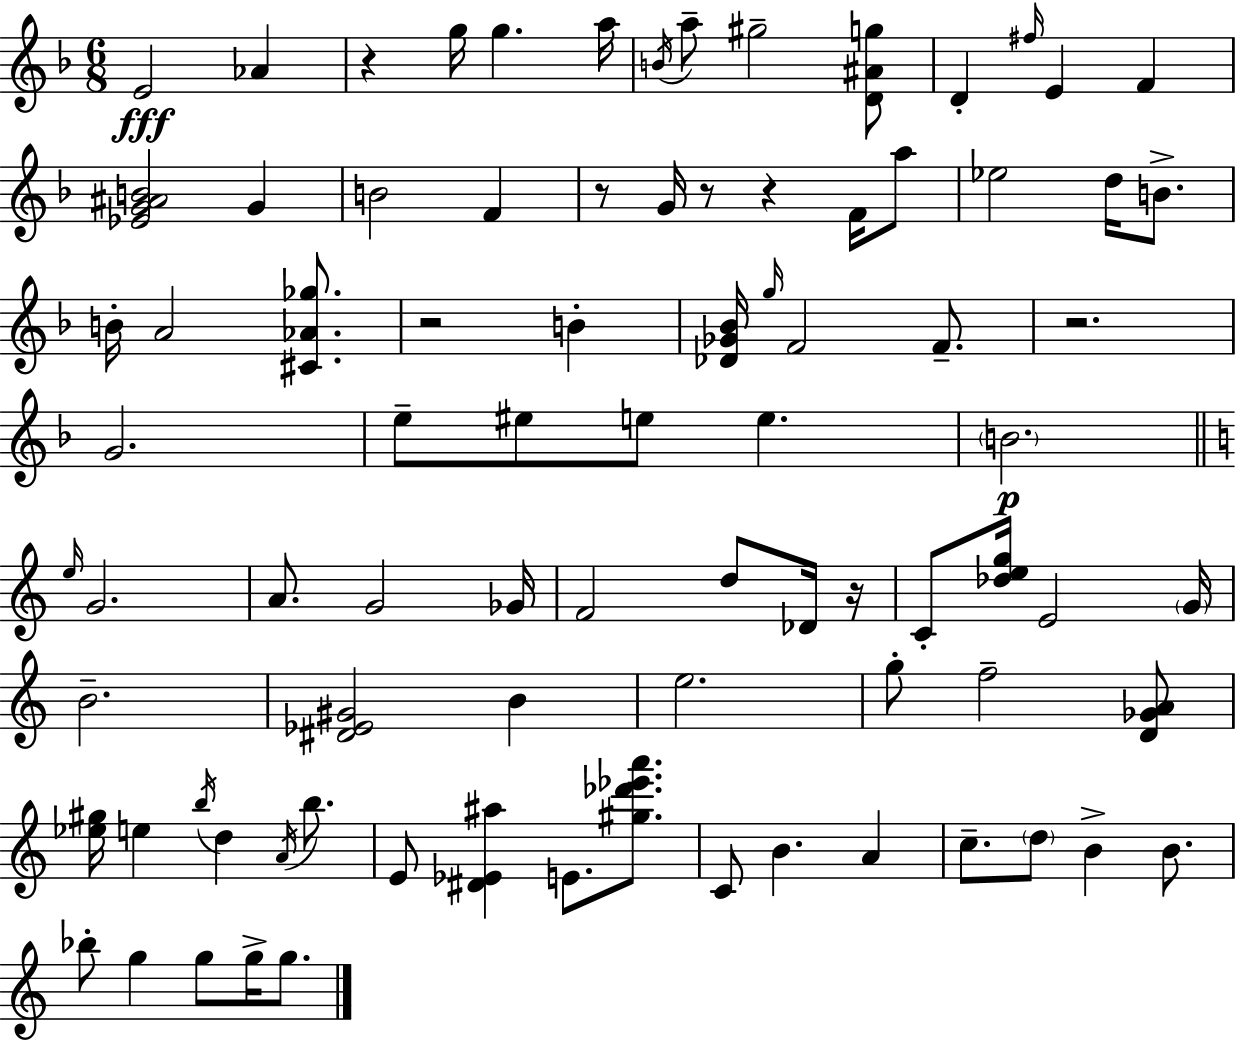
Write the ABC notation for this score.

X:1
T:
M:6/8
L:1/8
K:F
!fff!E4 _A2 | z2 g/2 g3 a/2 | {/=B/2} !tenuto!a !tenuto!^g4 [D^A=g] | .D2 {^f/2} E2 =F2 |
[_EG^A=B]4 G2 | =B4 F2 | z G/2 z z2 F/2 a | _e4 d/2 !accent!=B3/2 |
.=B/2 A4 [^C_A_g]3/2 | z4 .=B2 | [_D_GB]/2 {=g/2} F4 !tenuto!F3/2 | z6 |
G6 | !tenuto!e ^e =e =e3 | !p!=B6 ||
K:Am
{e/2} G6 | A3/2 G4 _G/2 | F4 d _D/2 z/2 | .C [_deg]/2 E4 G/2 |
!tenuto!B6 | [^D_E^G]4 B2 | e6 | .g !tenuto!f4 [D_GA] |
[_e^g]/2 =e2 {/b/2} d2 {/A/2} b3/2 | E [^D_E^a]2 =E3/2 [^g_d'_e'=a']3/2 | C B3 A2 | !tenuto!c3/2 d !accent!B2 B3/2 |
._b g2 g !accent!g/2 g3/2 |]